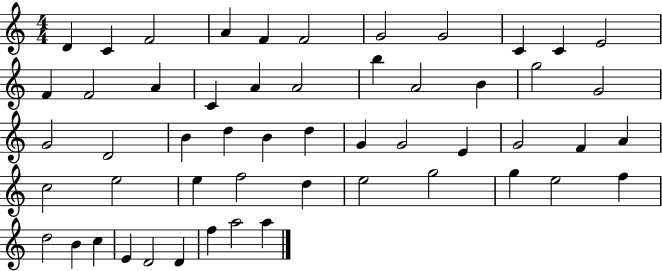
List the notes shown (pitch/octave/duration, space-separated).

D4/q C4/q F4/h A4/q F4/q F4/h G4/h G4/h C4/q C4/q E4/h F4/q F4/h A4/q C4/q A4/q A4/h B5/q A4/h B4/q G5/h G4/h G4/h D4/h B4/q D5/q B4/q D5/q G4/q G4/h E4/q G4/h F4/q A4/q C5/h E5/h E5/q F5/h D5/q E5/h G5/h G5/q E5/h F5/q D5/h B4/q C5/q E4/q D4/h D4/q F5/q A5/h A5/q